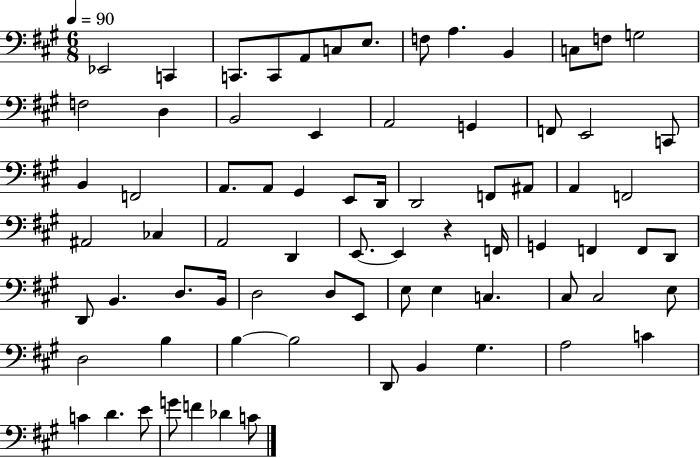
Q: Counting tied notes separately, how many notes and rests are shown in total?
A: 75